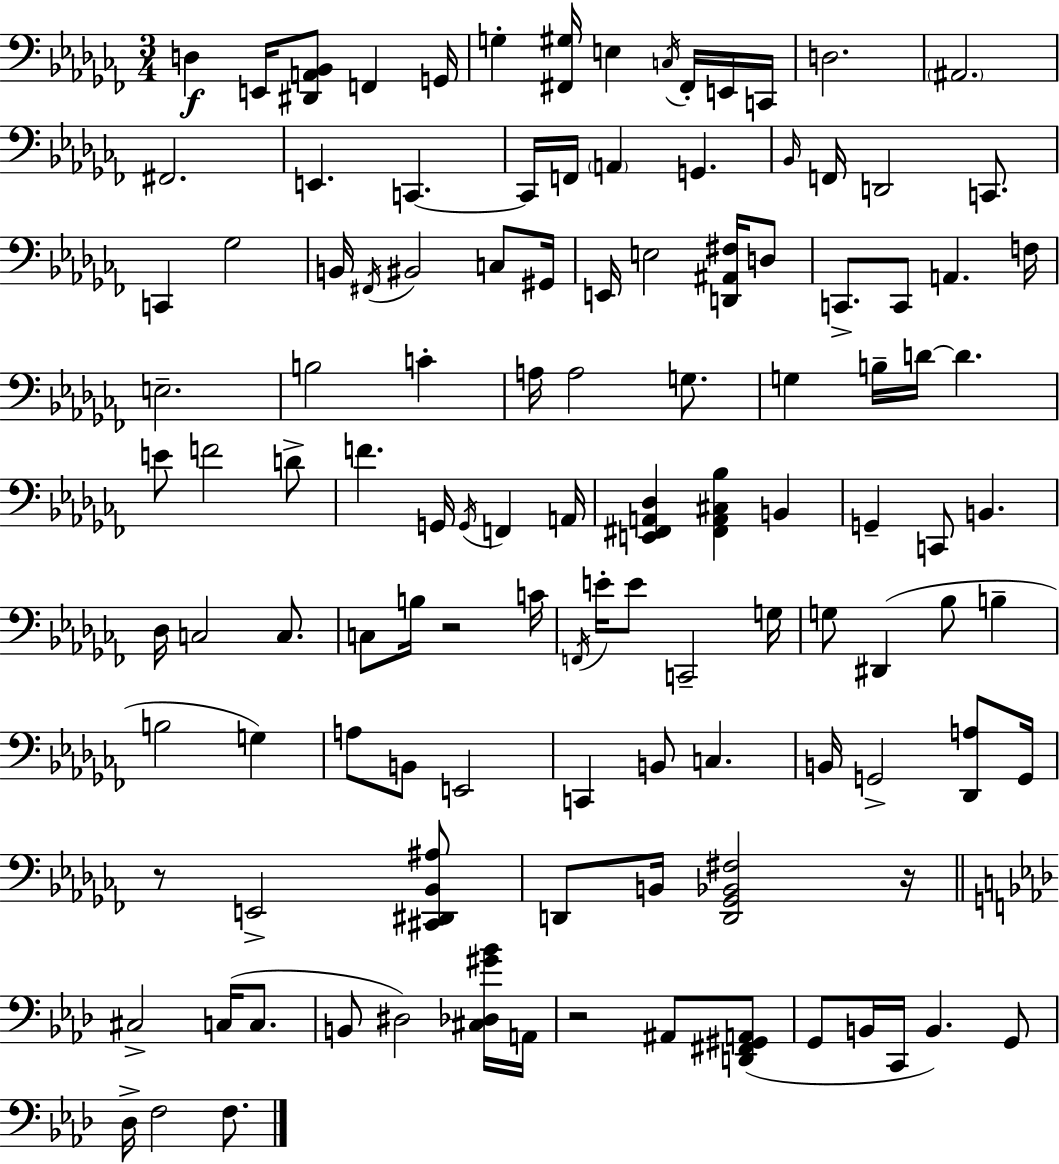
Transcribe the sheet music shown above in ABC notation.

X:1
T:
M:3/4
L:1/8
K:Abm clef=bass
!f!=D,2 =E,,/2 [^D,,=A,,B,,] =F,,2 =G,,/2 | .=G,2 [^F,,^G,]/2 =E,2 {/=C,/2} .^F,,/2 =E,,/2 =C,,/2 | =D,6 | ^A,,6 |
^F,,6 | =E,,3 =C,,3- | =C,,/2 =F,,/2 =A,,2 =G,,3 | {B,,/2} =F,,/2 =D,,4 =C,,3/2 |
=C,,2 G,4 | =B,,/2 {/^F,,/2} ^B,,4 =C, ^G,,/2 | =E,,/2 =E,4 [=D,,^A,,^F,]/2 =D, | !accent!=C,,3/2 =C,, =A,,3 =F,/2 |
!tenuto!=E,6 | =B,4 .=C2 | =A,/2 =A,4 =G,3/2 | =G,2 !tenuto!=B,/2 =D/2- =D3 |
=E =F4 !accent!=D | =F3 =G,,/2 {/=G,,/2} =F,,2 =A,,/2 | [=E,,^F,,=A,,D,]2 [^F,,=A,,^C,B,]2 =B,,2 | !tenuto!=G,,2 =C,, =B,,3 |
D,/2 =C,4 =C,3/2 | =C, =B,/2 z4 =C/2 | {/=F,,/2} .=E/2 =E !tenuto!=C,,4 =G,/2 | =G, (^D,,2 B, !tenuto!=B,2 |
=B,4 =G,2) | =A, =B,, =E,,4 | =C,,2 =B,, =C,3 | =B,,/2 !accent!=G,,4 [D,,=A,] =G,,/2 |
z !accent!=E,,4 [^C,,^D,,B,,^A,] | =D,, =B,,/2 [=D,,G,,_B,,^F,]4 z/2 ||
K:Ab clef=bass
!accent!^C,4 (=C,/2 =C,3/2 | =B,, ^D,4) [^C,_D,^G_B]/2 =A,,/2 | z4 ^A,, ([=D,,^F,,^G,,=A,,] | G,, =B,,/2 C,,/2 =B,,3) G,, |
!accent!D,/2 F,4 F,3/2 |]